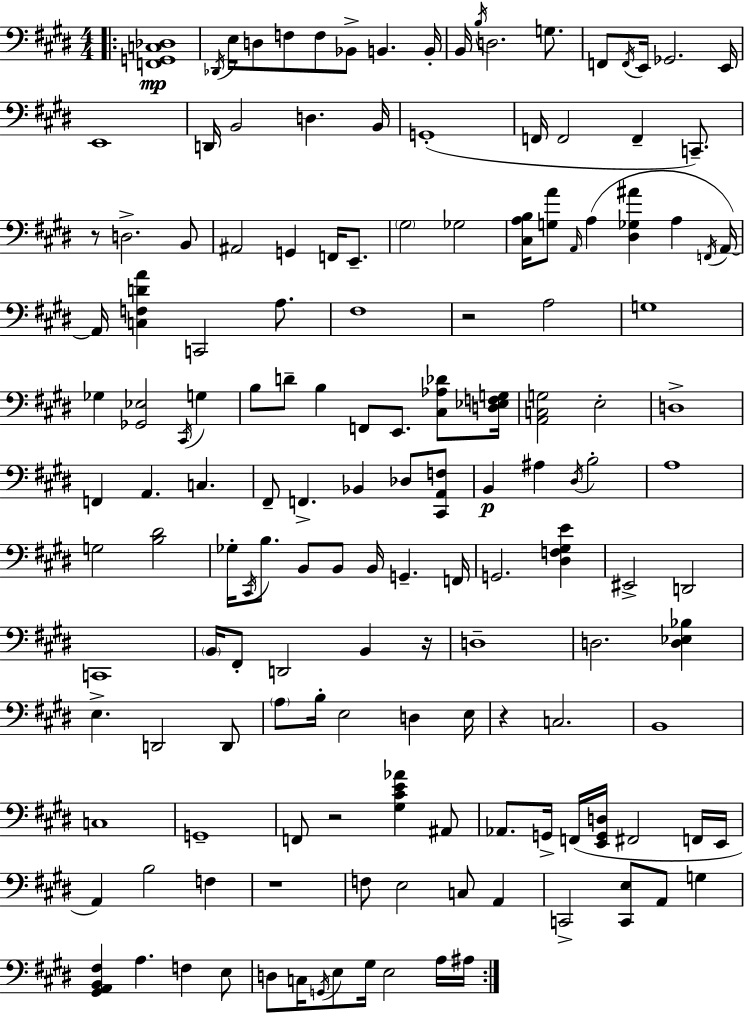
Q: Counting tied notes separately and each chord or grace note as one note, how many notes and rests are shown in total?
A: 151